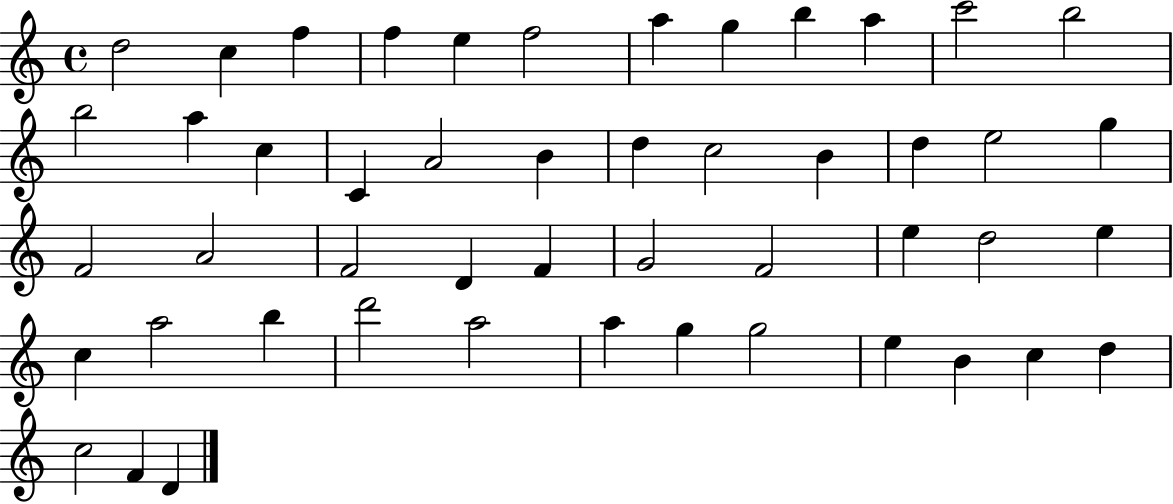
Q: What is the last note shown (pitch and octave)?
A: D4